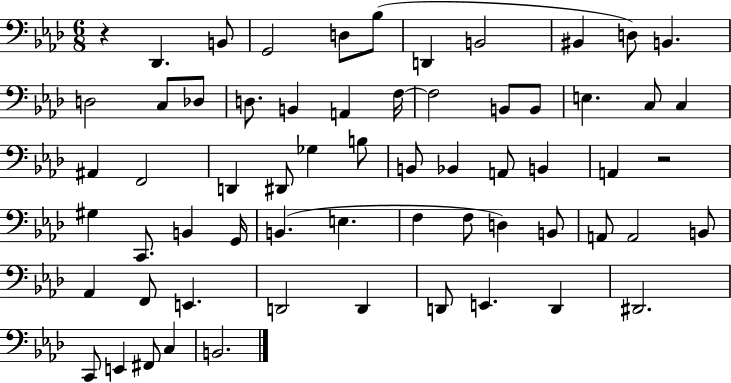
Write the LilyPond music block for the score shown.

{
  \clef bass
  \numericTimeSignature
  \time 6/8
  \key aes \major
  r4 des,4. b,8 | g,2 d8 bes8( | d,4 b,2 | bis,4 d8) b,4. | \break d2 c8 des8 | d8. b,4 a,4 f16~ | f2 b,8 b,8 | e4. c8 c4 | \break ais,4 f,2 | d,4 dis,8 ges4 b8 | b,8 bes,4 a,8 b,4 | a,4 r2 | \break gis4 c,8. b,4 g,16 | b,4.( e4. | f4 f8 d4) b,8 | a,8 a,2 b,8 | \break aes,4 f,8 e,4. | d,2 d,4 | d,8 e,4. d,4 | dis,2. | \break c,8 e,4 fis,8 c4 | b,2. | \bar "|."
}